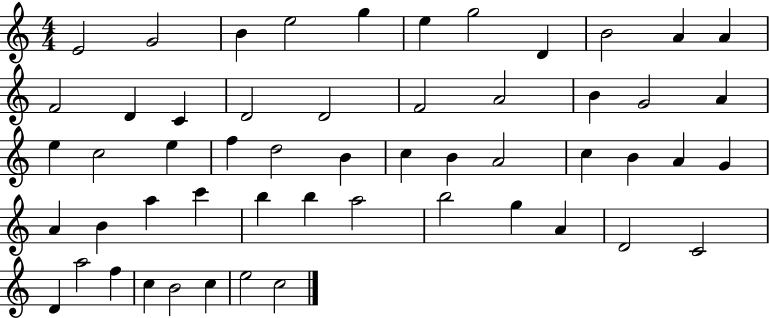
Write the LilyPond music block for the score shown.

{
  \clef treble
  \numericTimeSignature
  \time 4/4
  \key c \major
  e'2 g'2 | b'4 e''2 g''4 | e''4 g''2 d'4 | b'2 a'4 a'4 | \break f'2 d'4 c'4 | d'2 d'2 | f'2 a'2 | b'4 g'2 a'4 | \break e''4 c''2 e''4 | f''4 d''2 b'4 | c''4 b'4 a'2 | c''4 b'4 a'4 g'4 | \break a'4 b'4 a''4 c'''4 | b''4 b''4 a''2 | b''2 g''4 a'4 | d'2 c'2 | \break d'4 a''2 f''4 | c''4 b'2 c''4 | e''2 c''2 | \bar "|."
}